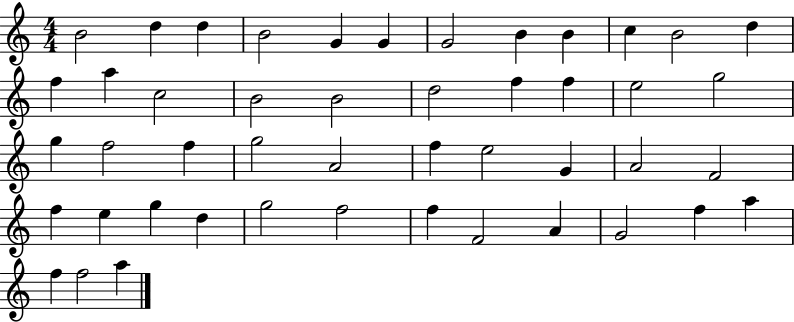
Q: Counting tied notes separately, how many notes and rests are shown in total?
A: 47